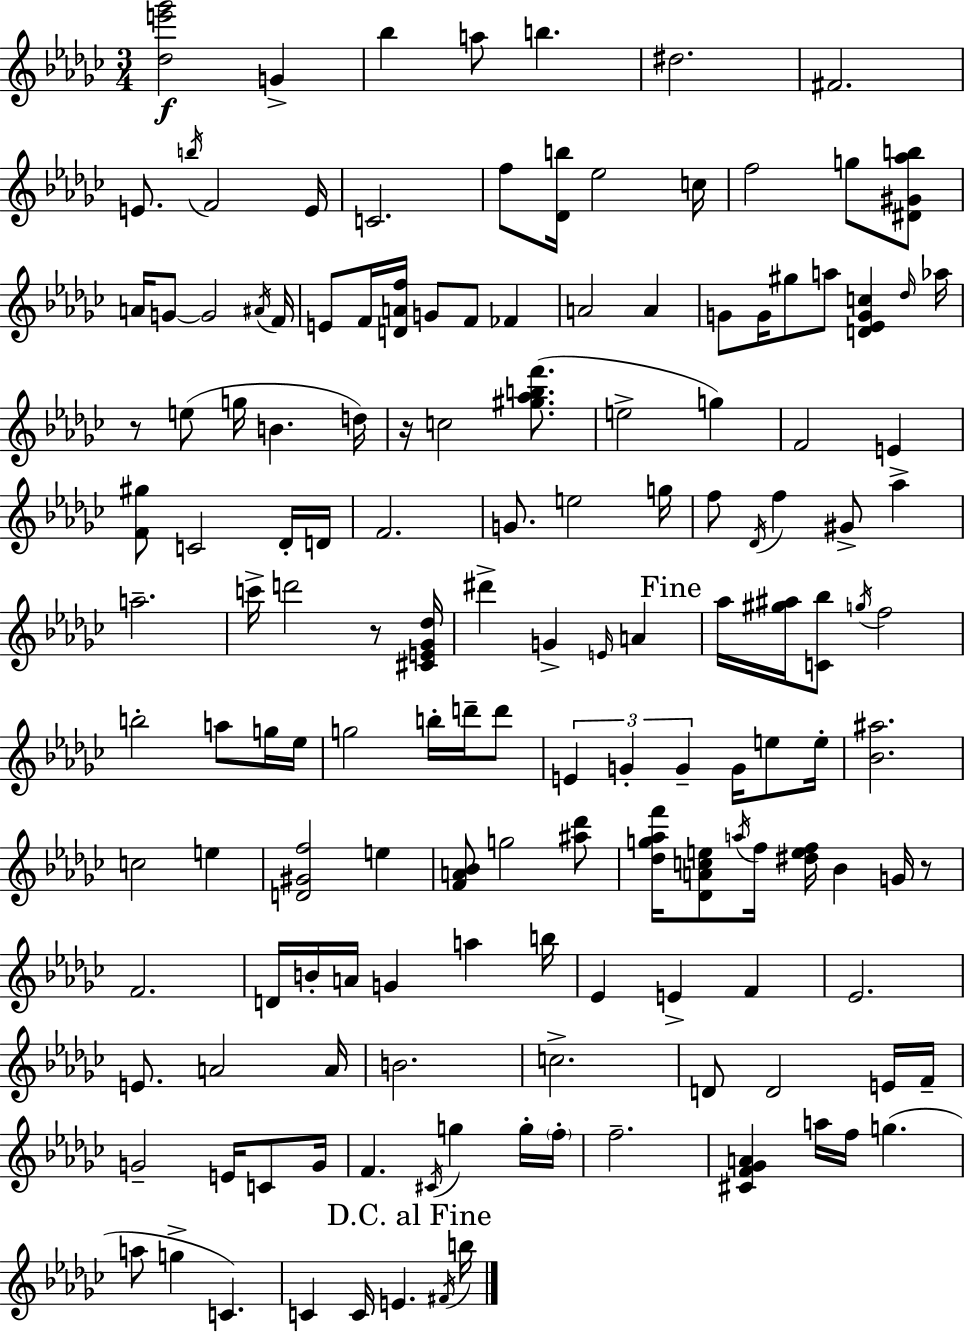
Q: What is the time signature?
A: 3/4